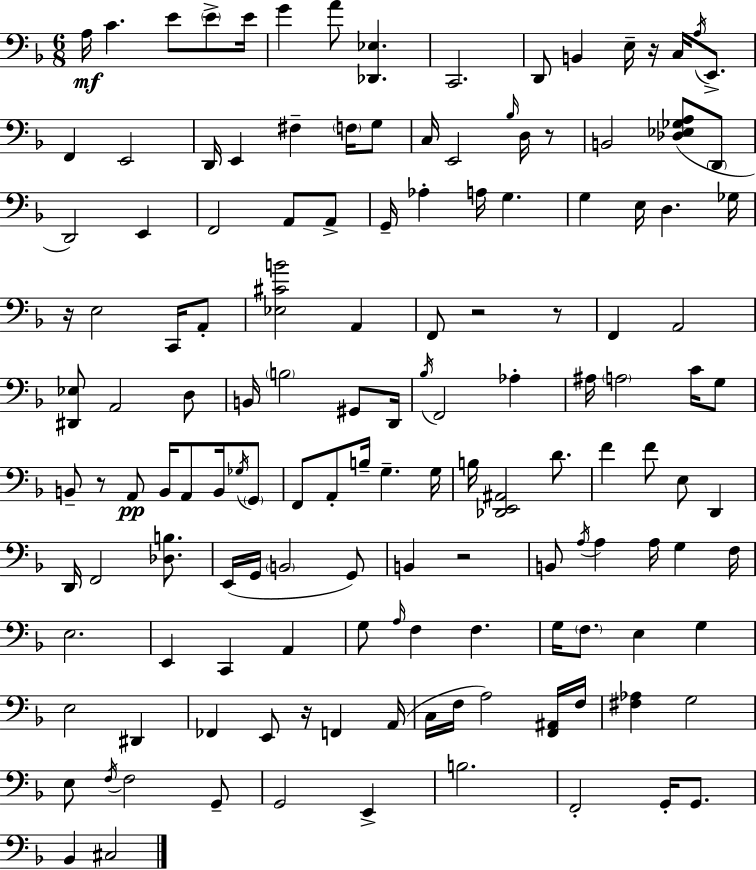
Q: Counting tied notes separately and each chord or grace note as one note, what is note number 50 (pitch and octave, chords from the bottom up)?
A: A2